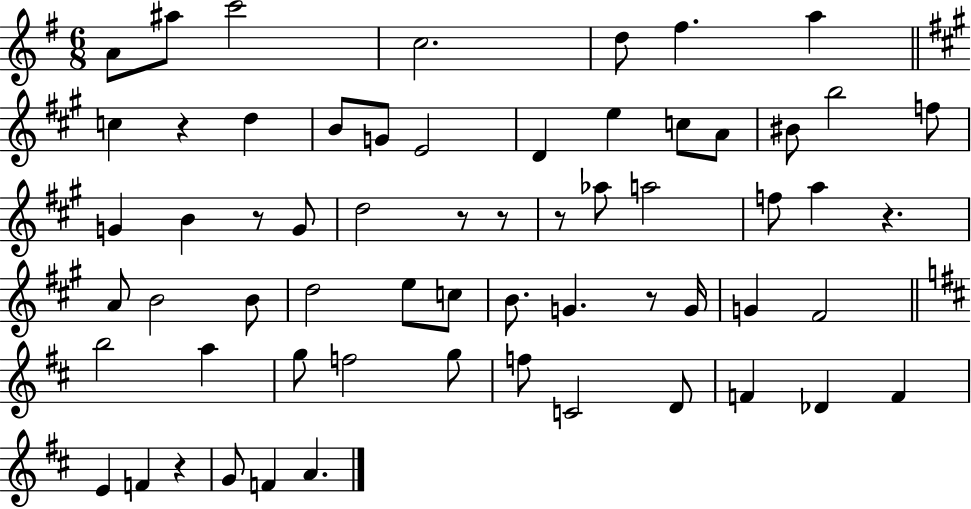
{
  \clef treble
  \numericTimeSignature
  \time 6/8
  \key g \major
  a'8 ais''8 c'''2 | c''2. | d''8 fis''4. a''4 | \bar "||" \break \key a \major c''4 r4 d''4 | b'8 g'8 e'2 | d'4 e''4 c''8 a'8 | bis'8 b''2 f''8 | \break g'4 b'4 r8 g'8 | d''2 r8 r8 | r8 aes''8 a''2 | f''8 a''4 r4. | \break a'8 b'2 b'8 | d''2 e''8 c''8 | b'8. g'4. r8 g'16 | g'4 fis'2 | \break \bar "||" \break \key d \major b''2 a''4 | g''8 f''2 g''8 | f''8 c'2 d'8 | f'4 des'4 f'4 | \break e'4 f'4 r4 | g'8 f'4 a'4. | \bar "|."
}